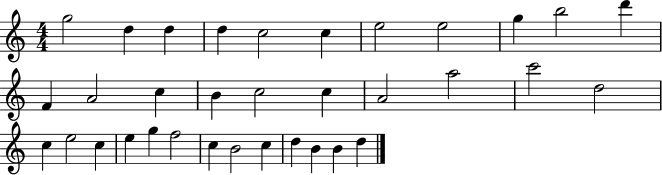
X:1
T:
M:4/4
L:1/8
K:C
g4 d2 d2 | d2 c4 c2 | e4 e4 | g2 b4 d'2 |
F2 A4 c2 | B2 c4 c2 | A4 a4 | c'4 d4 |
c2 e4 c2 | e2 g2 f4 | c2 B4 c2 | d2 B2 B2 d2 |]